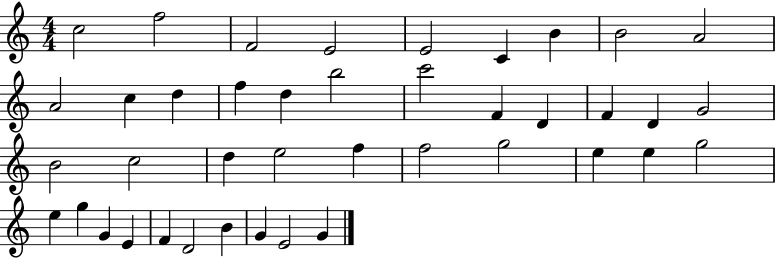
X:1
T:
M:4/4
L:1/8
K:C
c4 f4 | F4 E4 | E4 C2 B2 | B4 A4 |
A4 c2 d2 | f2 d2 b4 | c'4 F2 D2 | F2 D2 G4 |
B4 c4 | d2 e4 f2 | f4 g4 | e2 e2 g4 |
e2 g2 G2 E2 | F2 D4 B2 | G2 E4 G2 |]